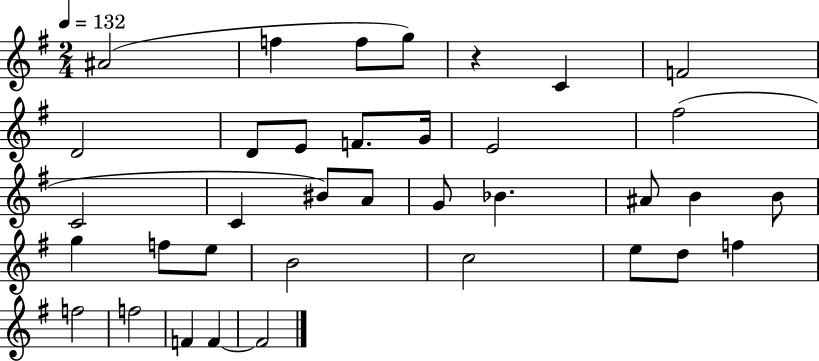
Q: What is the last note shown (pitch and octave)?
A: F4